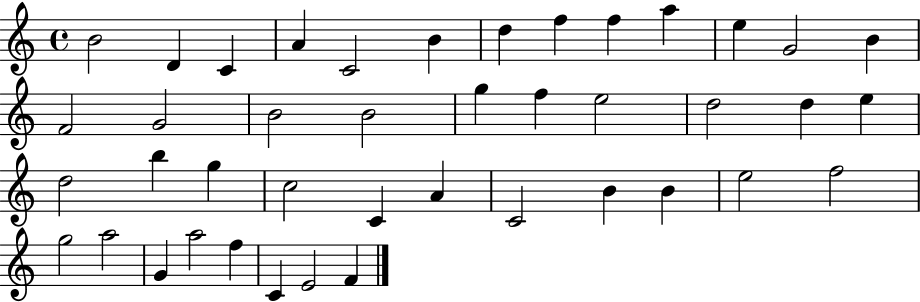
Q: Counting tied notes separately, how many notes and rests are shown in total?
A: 42